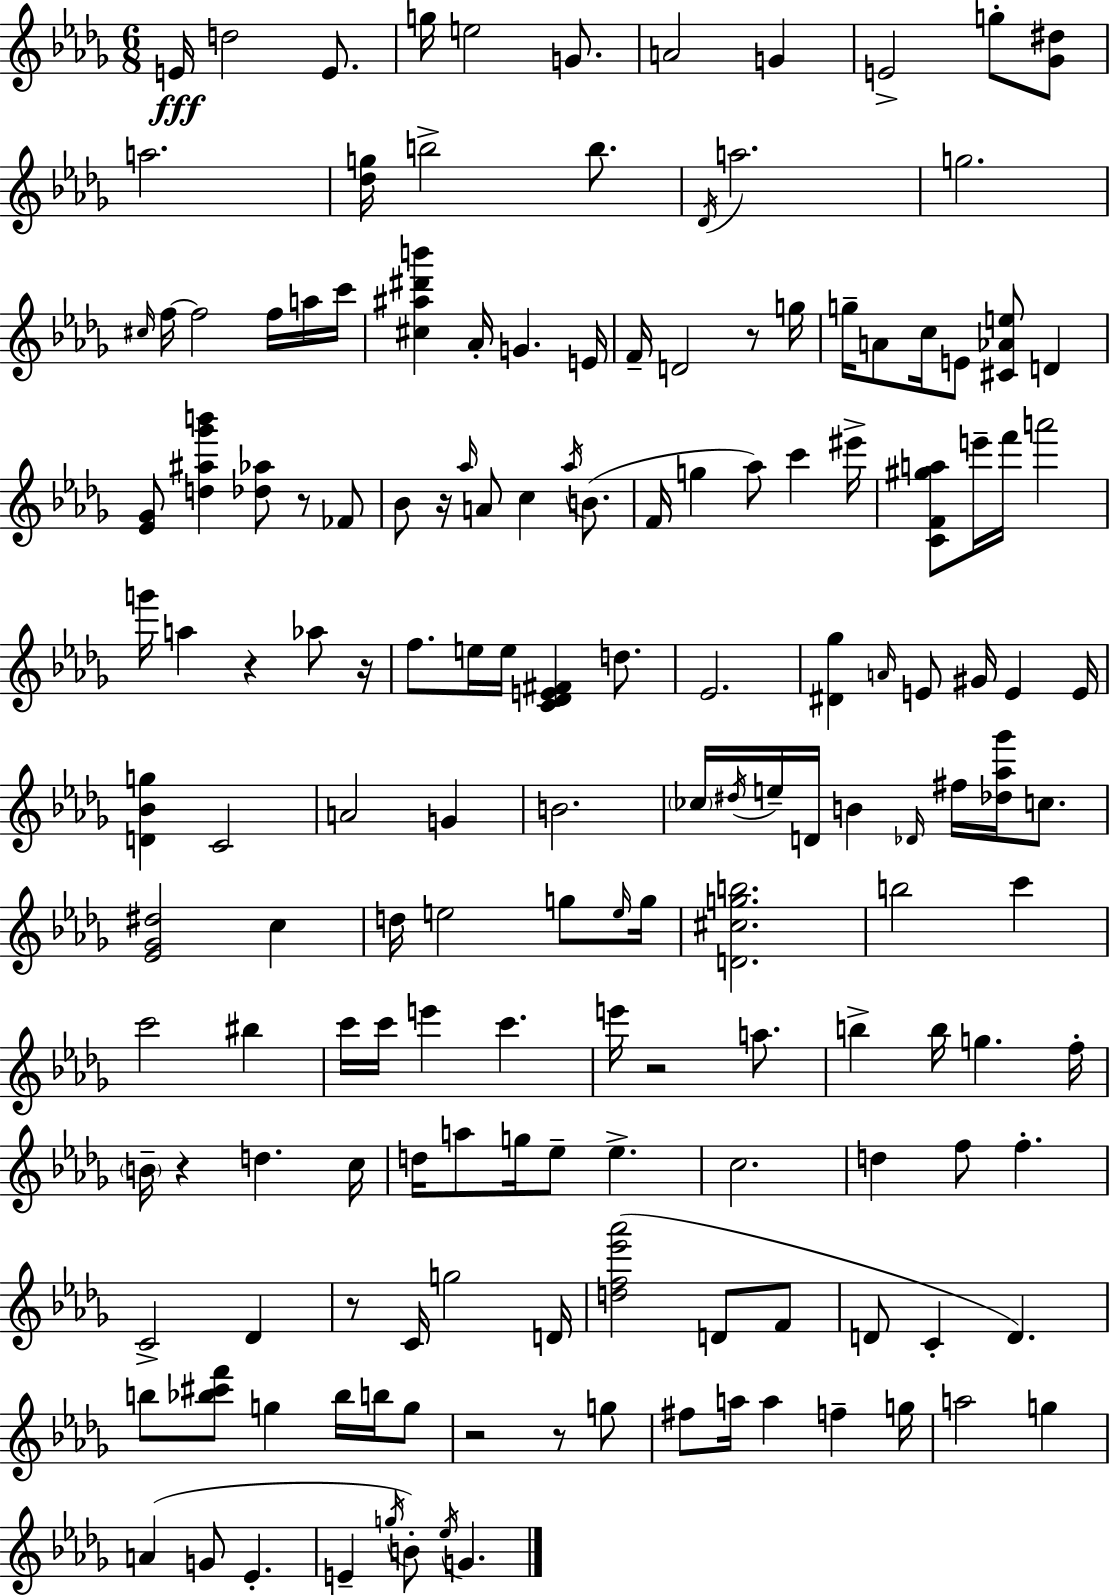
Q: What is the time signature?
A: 6/8